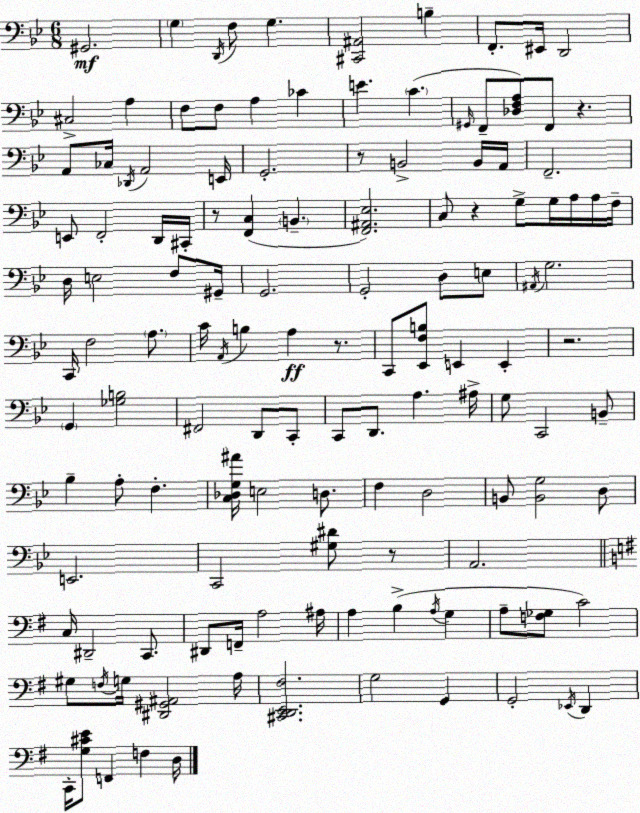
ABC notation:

X:1
T:
M:6/8
L:1/8
K:Bb clef=bass
!mf!^G,,6 | G,2 {/D,,/2} F, G,3 | [^C,,^A,,]4 !tenuto!=B,2 | .F,,3/2 ^E,,/2 D,,4 |
!accent!^C,4 A,2 | F, F, A,2 _C2 | =E3 (C3 | {^G,,/2} !tenuto!F,, [_D,F,A,]) F,, z3 |
A,, _C,/2 {/_D,,/2} A,,4 =E,,/2 | .G,,6 | z !accent!=B,,4 =B,,/2 A,,/2 | !tenuto!F,,6 |
=E,, .F,,4 D,,/2 .^C,,/2 | z ([F,,C,]2 !tenuto!=B,,3 | [F,,^A,,E,]6) | C, z2 !accent!G, G,/2 A,/2 A,/2 !tenuto!F,/2 |
D,/2 =E,4 F, !tenuto!^G,,/2 | G,,6 | .G,,4 D, =E, | {/^A,,/2} G,6 |
C,,/2 F,4 A,3/2 | C/2 {/A,,/2} =B,2 !ff!A,2 z3/2 | C,, [E,,F,=B,] =E,,2 .=E,,2 | z6 |
G,,2 [_G,=B,]4 | ^F,,4 D,, .C,, | C,, D,,3/2 A,3 !accent!^A,/2 | G, C,,4 !tenuto!=B,, |
!tenuto!B,2 .A, .F,3 | [C,_D,G,^A]/2 =E,4 =D,3/2 | F,2 D,4 | =B,, [=B,,G,]4 D, |
=E,,6 | C,,4 [^G,^D] z | A,,6 ||
K:Em clef=bass
C,/2 !tenuto!^D,,4 C,,3/2 | ^D,, !tenuto!=F,,/2 A,4 ^A,/2 | A,2 (!accent!B,2 {/A,/2} G,2 | !tenuto!A, [=F,_G,] C4) |
^G, {/=F,/2} =G,/2 [^D,,^G,,^A,,]4 =A,/2 | [^C,,D,,E,,F,]6 | G,4 G,,2 | .G,,4 {/_E,,/2} D,,2 |
.C,,/2 [G,^CE] =F,,2 =F,2 D,/2 |]